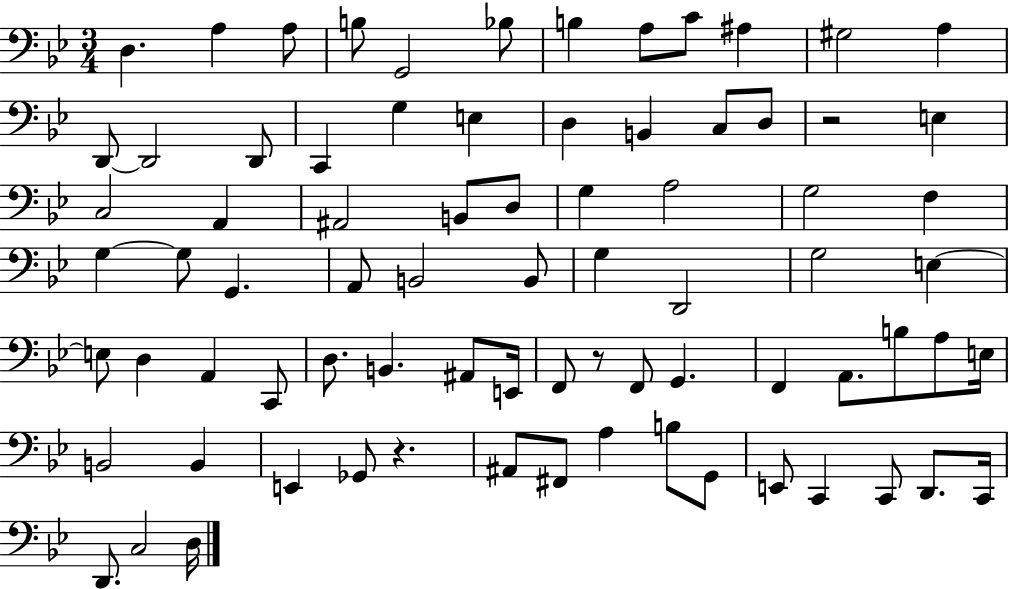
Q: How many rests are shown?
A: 3